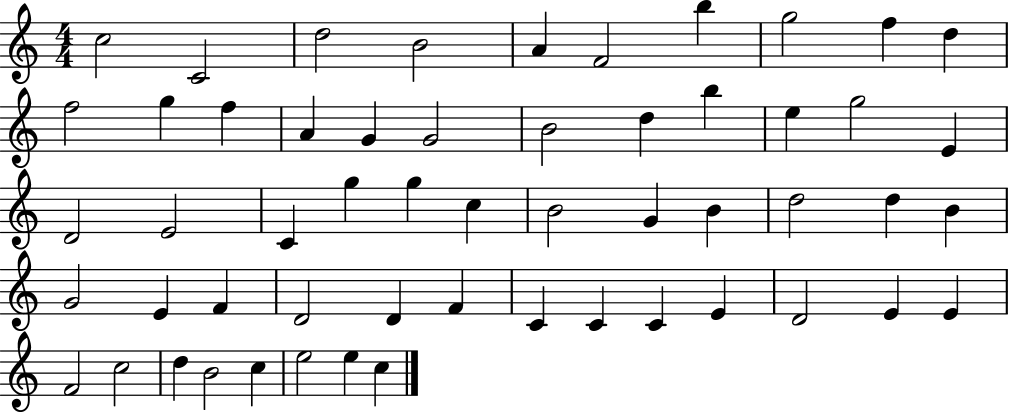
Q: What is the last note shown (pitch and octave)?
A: C5